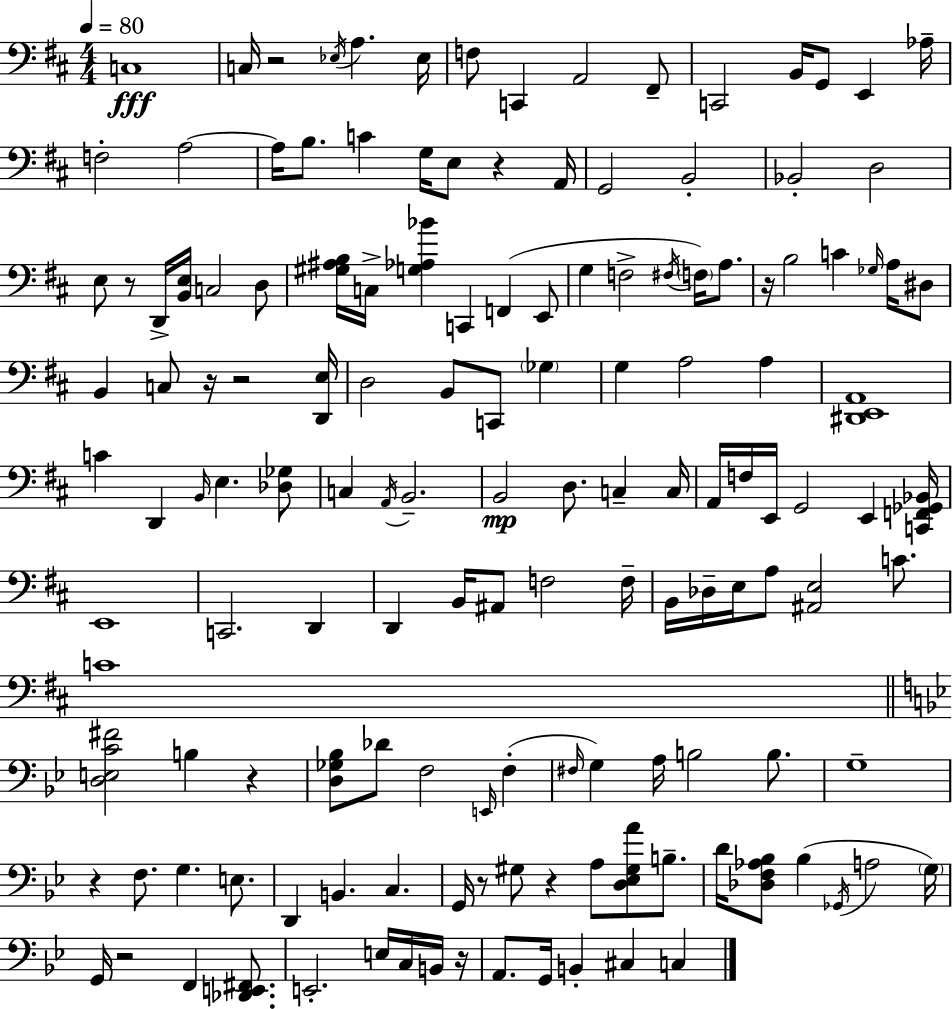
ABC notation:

X:1
T:
M:4/4
L:1/8
Q:1/4=80
K:D clef=bass
!fff!=C,8 | =C,/2 z4 {/_E,/2} A,3 _E,/2 | =F, =C,,2 A,,4 !tenuto!^F,, | =C,,4 B,,/2 G,, E,,2 !tenuto!_A,/2 |
.=F,4 A,4- | A,/2 B,3/2 =C2 G,/2 E, z2 A,,/2 | G,,4 .B,,4 | ._B,,4 D,4 |
E, z !accent!D,,/2 [B,,E,]/2 =C,4 D, | [^G,^A,B,]/2 !accent!=C,/2 [=G,_A,_B]2 =C,,2 (=F,,2 E,, | G,2 !accent!=F,4 {/^F,/2} =F,/2) A,3/2 | z/2 B,4 =C2 {_G,/2} A,/2 ^D, |
B,,2 =C, z/2 z4 [D,,E,]/2 | D,4 B,, =C,, _G,2 | G,2 A,4 A,2 | [^D,,E,,A,,]8 |
=C2 D,,2 {B,,/2} E,3 [_D,_G,] | =C,2 {/A,,/2} !tenuto!B,,6 | !mp!B,,4 D,3/2 !tenuto!=C,2 =C,/2 | A,,/2 =F,/2 E,,/2 G,,4 E,,2 [=C,,=F,,_G,,_B,,]/2 |
E,,8 | =C,,6 D,,2 | D,,2 B,,/2 ^A,, =F,4 !tenuto!=F,/2 | B,,/2 !tenuto!_D,/2 E,/2 A, [^A,,E,]4 =C3/2 |
=C8 ||
K:Gm clef=bass
[D,=E,C^F]4 =B,2 z2 | [D,_G,B,] _D F,4 {=E,,/2} (.F,2 | {^F,/2} G,2) A,/2 =B,4 =B,3/2 | !tenuto!G,8 |
z2 F,3/2 G,3 =E,3/2 | D,,2 =B,,3 C,3 | G,,/2 z ^G, z2 A, [D,E,^G,A] !tenuto!=B,3/2 | D/2 [_D,F,_A,B,] (B,2 {/_G,,/2} =A,4 =G,/2) |
G,,/2 z4 F,,2 [_D,,=E,,^F,,]3/2 | .=E,,6 =E,/2 C,/2 =B,,/2 z/2 | A,,3/2 G,,/2 .=B,,2 ^C,2 =C,2 |]